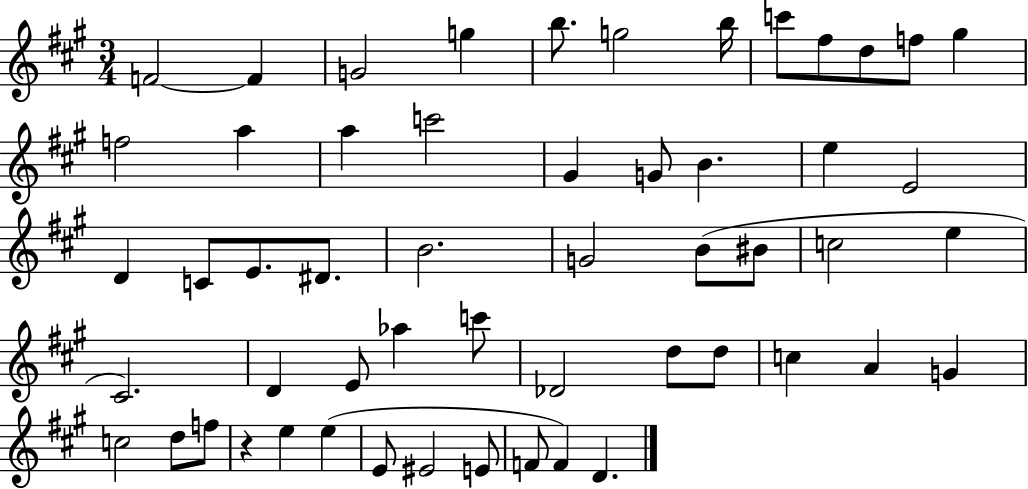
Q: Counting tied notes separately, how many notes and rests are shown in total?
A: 54